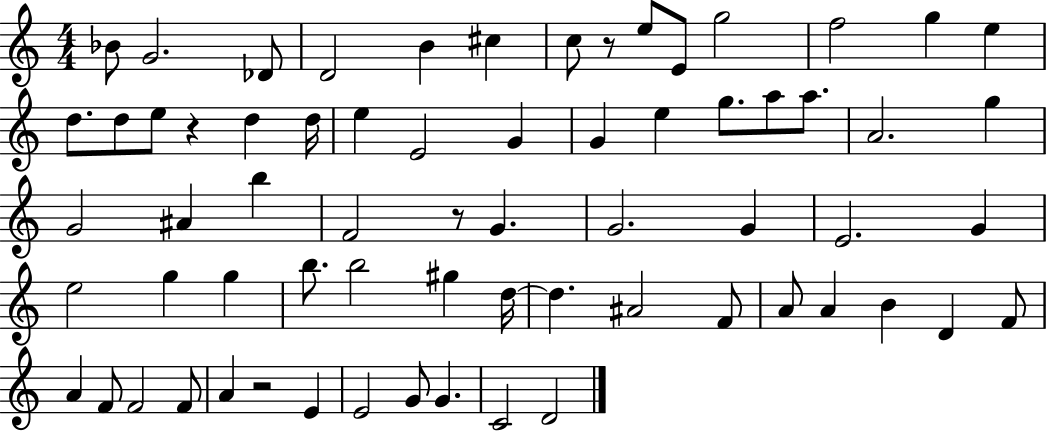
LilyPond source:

{
  \clef treble
  \numericTimeSignature
  \time 4/4
  \key c \major
  bes'8 g'2. des'8 | d'2 b'4 cis''4 | c''8 r8 e''8 e'8 g''2 | f''2 g''4 e''4 | \break d''8. d''8 e''8 r4 d''4 d''16 | e''4 e'2 g'4 | g'4 e''4 g''8. a''8 a''8. | a'2. g''4 | \break g'2 ais'4 b''4 | f'2 r8 g'4. | g'2. g'4 | e'2. g'4 | \break e''2 g''4 g''4 | b''8. b''2 gis''4 d''16~ | d''4. ais'2 f'8 | a'8 a'4 b'4 d'4 f'8 | \break a'4 f'8 f'2 f'8 | a'4 r2 e'4 | e'2 g'8 g'4. | c'2 d'2 | \break \bar "|."
}